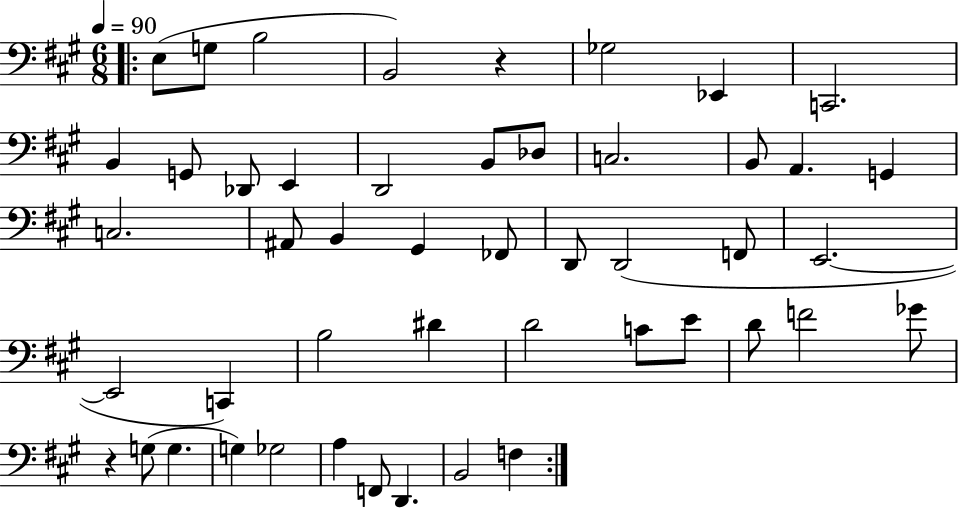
{
  \clef bass
  \numericTimeSignature
  \time 6/8
  \key a \major
  \tempo 4 = 90
  \repeat volta 2 { \bar ".|:" e8( g8 b2 | b,2) r4 | ges2 ees,4 | c,2. | \break b,4 g,8 des,8 e,4 | d,2 b,8 des8 | c2. | b,8 a,4. g,4 | \break c2. | ais,8 b,4 gis,4 fes,8 | d,8 d,2( f,8 | e,2.~ | \break e,2 c,4) | b2 dis'4 | d'2 c'8 e'8 | d'8 f'2 ges'8 | \break r4 g8( g4. | g4) ges2 | a4 f,8 d,4. | b,2 f4 | \break }
}